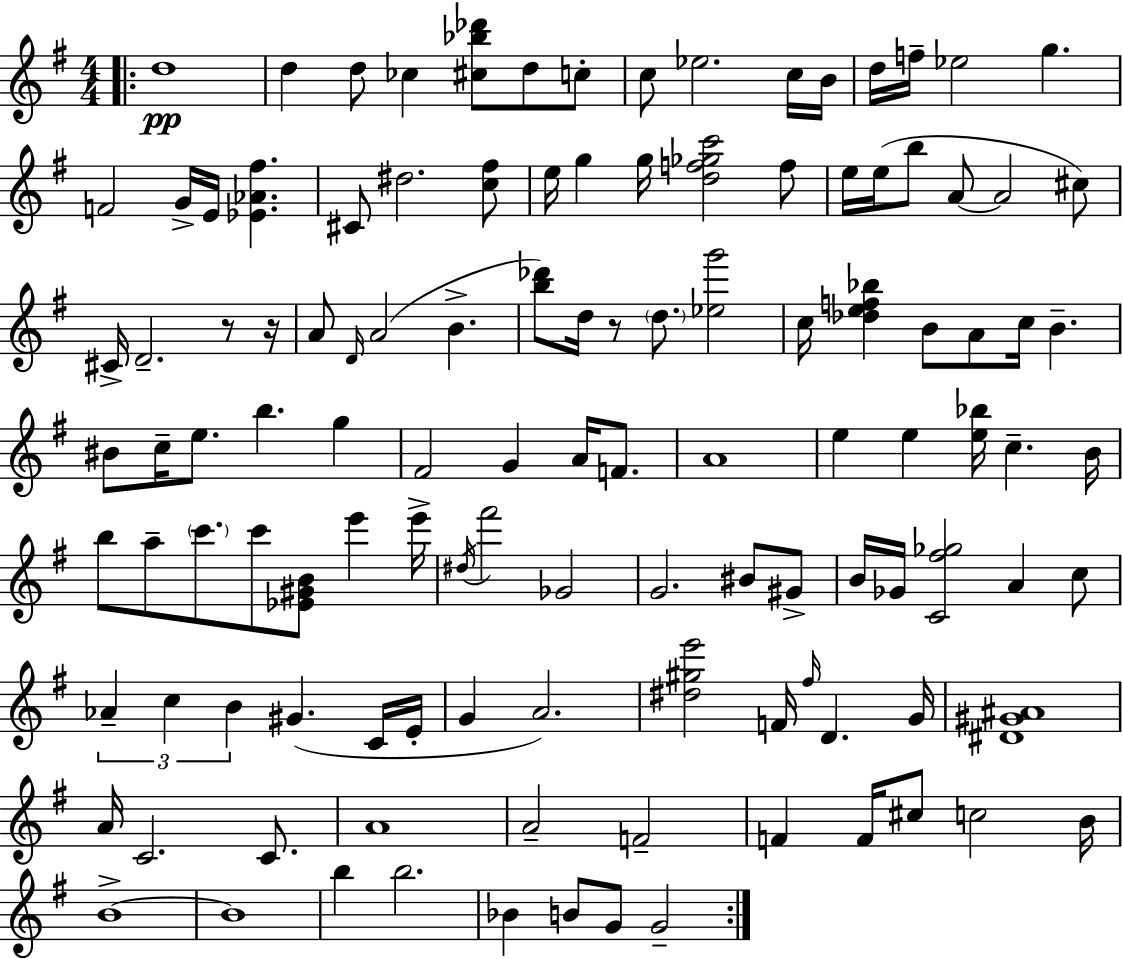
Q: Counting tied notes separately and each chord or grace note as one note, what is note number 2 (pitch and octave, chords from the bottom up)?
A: D5